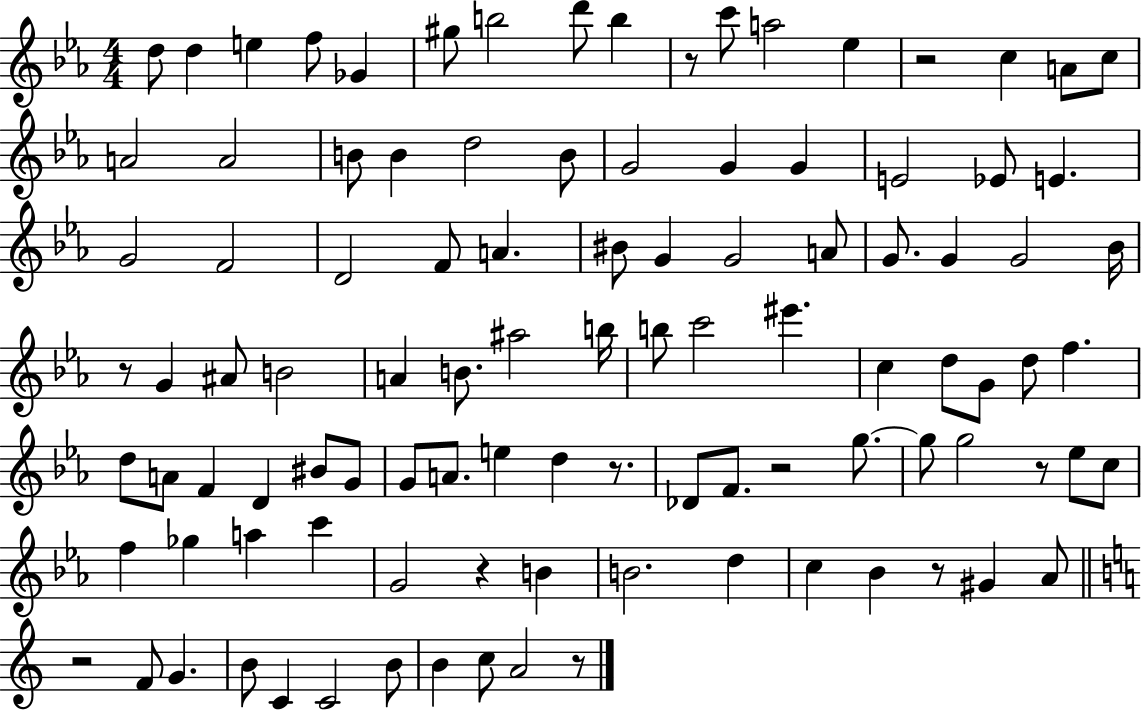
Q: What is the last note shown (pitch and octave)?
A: A4